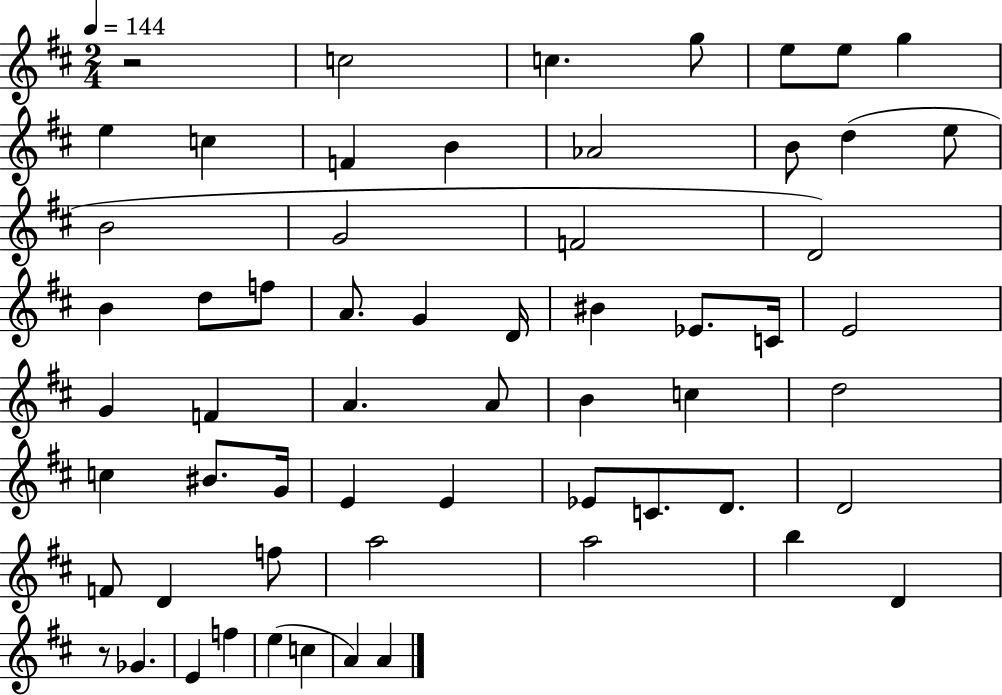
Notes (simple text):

R/h C5/h C5/q. G5/e E5/e E5/e G5/q E5/q C5/q F4/q B4/q Ab4/h B4/e D5/q E5/e B4/h G4/h F4/h D4/h B4/q D5/e F5/e A4/e. G4/q D4/s B#4/q Eb4/e. C4/s E4/h G4/q F4/q A4/q. A4/e B4/q C5/q D5/h C5/q B#4/e. G4/s E4/q E4/q Eb4/e C4/e. D4/e. D4/h F4/e D4/q F5/e A5/h A5/h B5/q D4/q R/e Gb4/q. E4/q F5/q E5/q C5/q A4/q A4/q